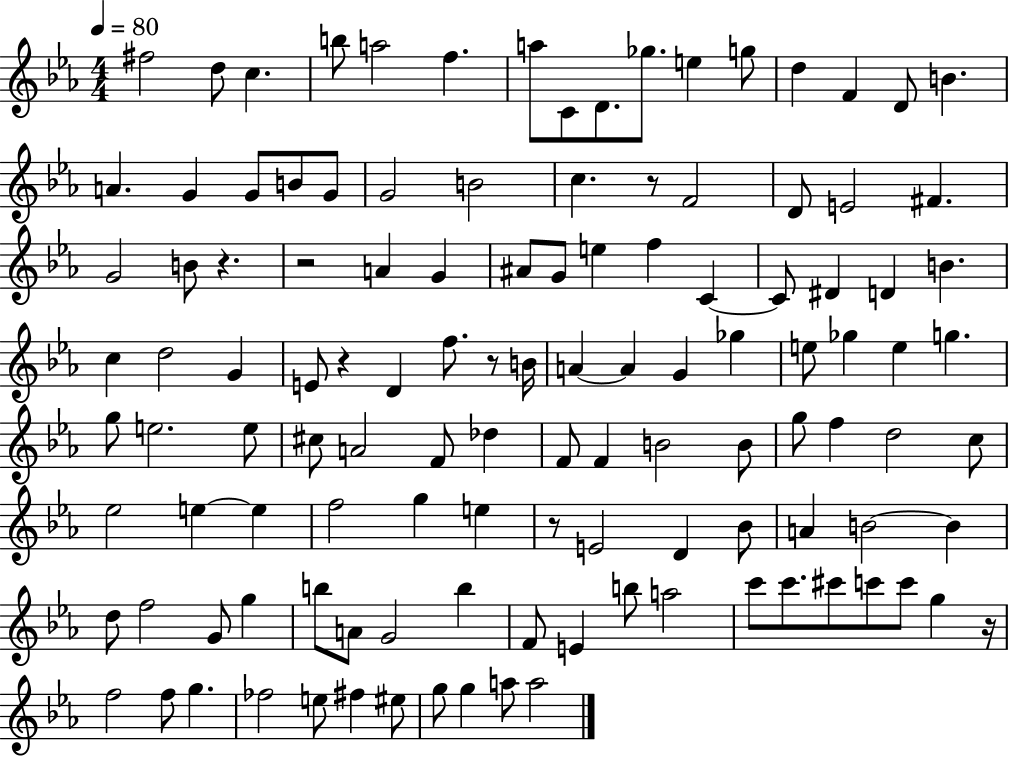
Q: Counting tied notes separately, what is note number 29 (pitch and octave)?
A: G4